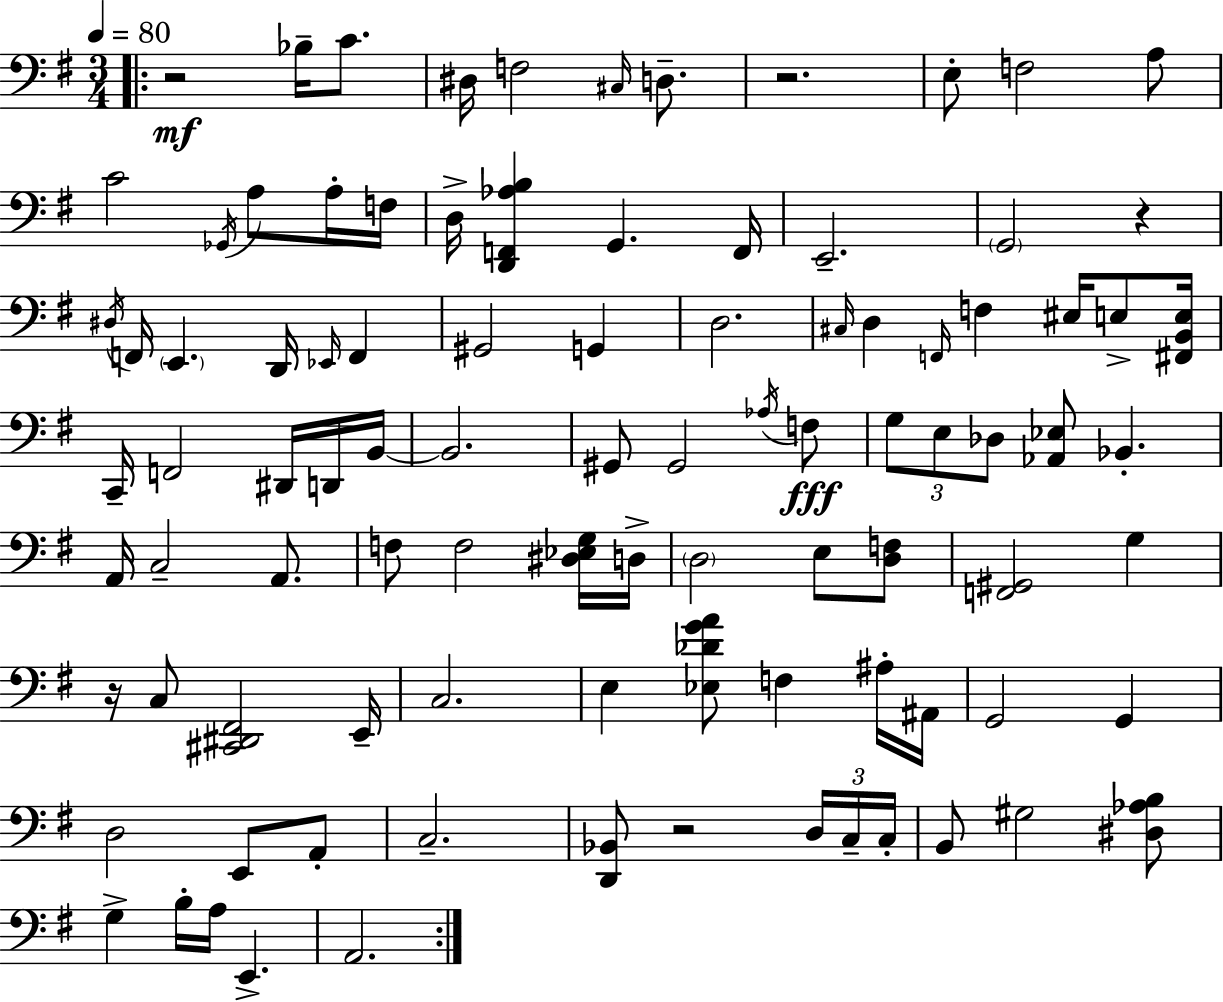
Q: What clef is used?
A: bass